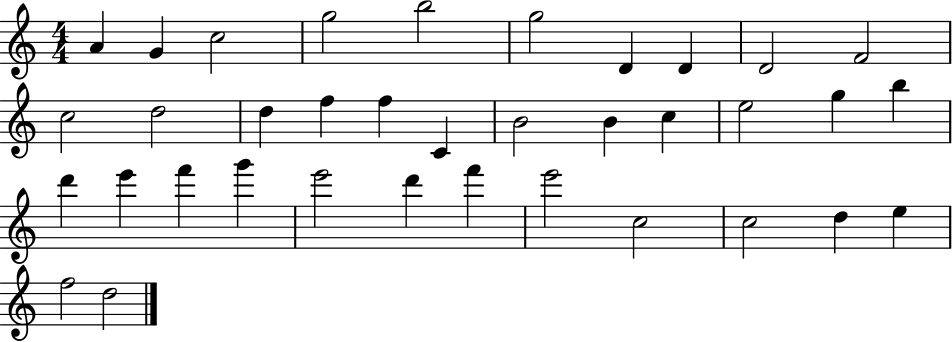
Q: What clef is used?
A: treble